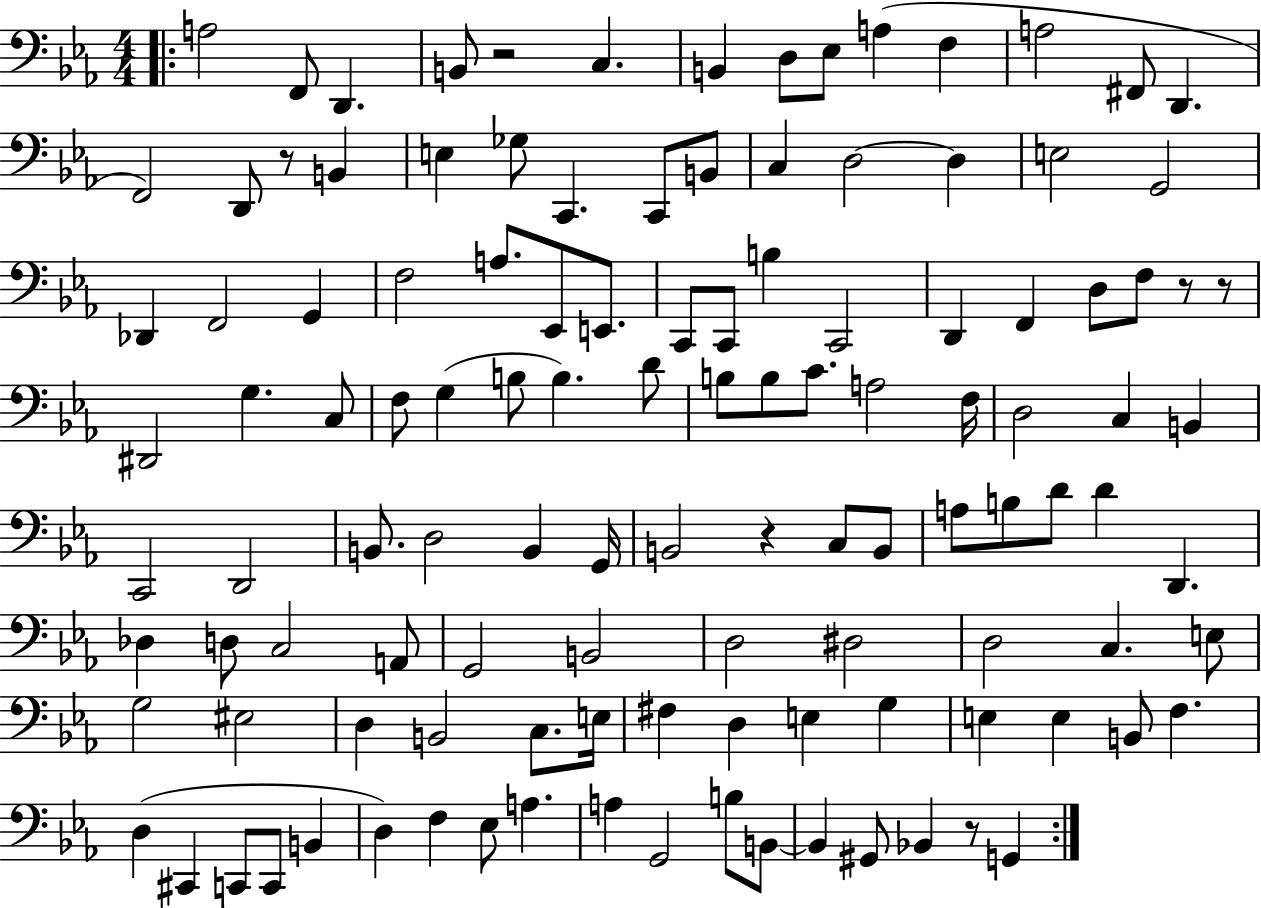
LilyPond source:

{
  \clef bass
  \numericTimeSignature
  \time 4/4
  \key ees \major
  \repeat volta 2 { \bar ".|:" a2 f,8 d,4. | b,8 r2 c4. | b,4 d8 ees8 a4( f4 | a2 fis,8 d,4. | \break f,2) d,8 r8 b,4 | e4 ges8 c,4. c,8 b,8 | c4 d2~ d4 | e2 g,2 | \break des,4 f,2 g,4 | f2 a8. ees,8 e,8. | c,8 c,8 b4 c,2 | d,4 f,4 d8 f8 r8 r8 | \break dis,2 g4. c8 | f8 g4( b8 b4.) d'8 | b8 b8 c'8. a2 f16 | d2 c4 b,4 | \break c,2 d,2 | b,8. d2 b,4 g,16 | b,2 r4 c8 b,8 | a8 b8 d'8 d'4 d,4. | \break des4 d8 c2 a,8 | g,2 b,2 | d2 dis2 | d2 c4. e8 | \break g2 eis2 | d4 b,2 c8. e16 | fis4 d4 e4 g4 | e4 e4 b,8 f4. | \break d4( cis,4 c,8 c,8 b,4 | d4) f4 ees8 a4. | a4 g,2 b8 b,8~ | b,4 gis,8 bes,4 r8 g,4 | \break }
}